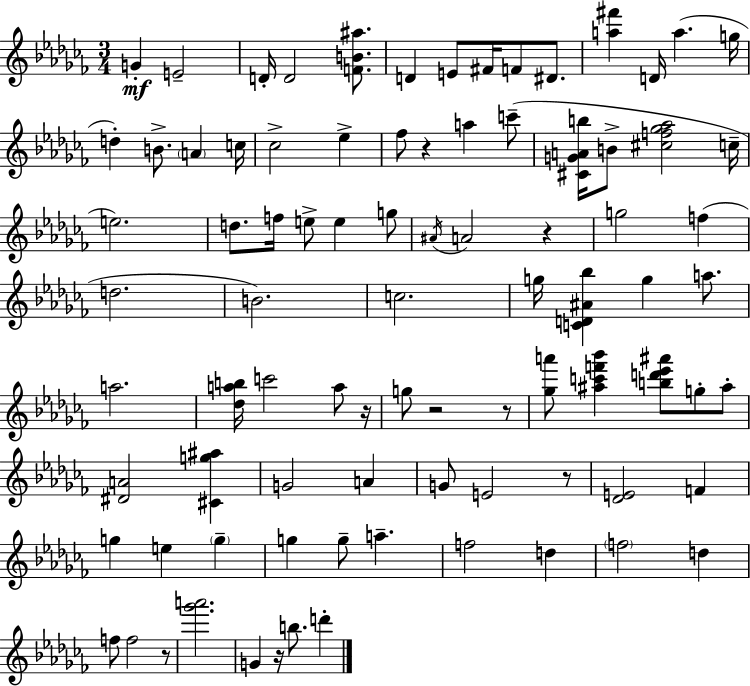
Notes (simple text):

G4/q E4/h D4/s D4/h [F4,B4,A#5]/e. D4/q E4/e F#4/s F4/e D#4/e. [A5,F#6]/q D4/s A5/q. G5/s D5/q B4/e. A4/q C5/s Cb5/h Eb5/q Fb5/e R/q A5/q C6/e [C#4,G4,A4,B5]/s B4/e [C#5,F5,Gb5,Ab5]/h C5/s E5/h. D5/e. F5/s E5/e E5/q G5/e {A#4/s} A4/h R/q G5/h F5/q D5/h. B4/h. C5/h. G5/s [C4,D4,A#4,Bb5]/q G5/q A5/e. A5/h. [Db5,A5,B5]/s C6/h A5/e R/s G5/e R/h R/e [Gb5,A6]/e [A#5,C6,F6,Bb6]/q [B5,D6,Eb6,A#6]/e G5/e A#5/e [D#4,A4]/h [C#4,G5,A#5]/q G4/h A4/q G4/e E4/h R/e [Db4,E4]/h F4/q G5/q E5/q G5/q G5/q G5/e A5/q. F5/h D5/q F5/h D5/q F5/e F5/h R/e [Gb6,A6]/h. G4/q R/s B5/e. D6/q